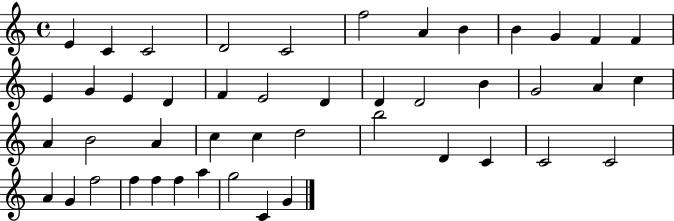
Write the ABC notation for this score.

X:1
T:
M:C
L:1/8
K:C
E2 C2 C4 | D4 C4 | f4 A2 B2 | B2 G2 F2 F2 |
E2 G2 E2 D2 | F2 E4 D2 | D2 D4 B2 | G4 A2 c2 |
A2 B4 A2 | c2 c2 d4 | b4 D2 C2 | C4 C4 |
A2 G2 f4 | f2 f2 f2 a2 | g4 C2 G2 |]